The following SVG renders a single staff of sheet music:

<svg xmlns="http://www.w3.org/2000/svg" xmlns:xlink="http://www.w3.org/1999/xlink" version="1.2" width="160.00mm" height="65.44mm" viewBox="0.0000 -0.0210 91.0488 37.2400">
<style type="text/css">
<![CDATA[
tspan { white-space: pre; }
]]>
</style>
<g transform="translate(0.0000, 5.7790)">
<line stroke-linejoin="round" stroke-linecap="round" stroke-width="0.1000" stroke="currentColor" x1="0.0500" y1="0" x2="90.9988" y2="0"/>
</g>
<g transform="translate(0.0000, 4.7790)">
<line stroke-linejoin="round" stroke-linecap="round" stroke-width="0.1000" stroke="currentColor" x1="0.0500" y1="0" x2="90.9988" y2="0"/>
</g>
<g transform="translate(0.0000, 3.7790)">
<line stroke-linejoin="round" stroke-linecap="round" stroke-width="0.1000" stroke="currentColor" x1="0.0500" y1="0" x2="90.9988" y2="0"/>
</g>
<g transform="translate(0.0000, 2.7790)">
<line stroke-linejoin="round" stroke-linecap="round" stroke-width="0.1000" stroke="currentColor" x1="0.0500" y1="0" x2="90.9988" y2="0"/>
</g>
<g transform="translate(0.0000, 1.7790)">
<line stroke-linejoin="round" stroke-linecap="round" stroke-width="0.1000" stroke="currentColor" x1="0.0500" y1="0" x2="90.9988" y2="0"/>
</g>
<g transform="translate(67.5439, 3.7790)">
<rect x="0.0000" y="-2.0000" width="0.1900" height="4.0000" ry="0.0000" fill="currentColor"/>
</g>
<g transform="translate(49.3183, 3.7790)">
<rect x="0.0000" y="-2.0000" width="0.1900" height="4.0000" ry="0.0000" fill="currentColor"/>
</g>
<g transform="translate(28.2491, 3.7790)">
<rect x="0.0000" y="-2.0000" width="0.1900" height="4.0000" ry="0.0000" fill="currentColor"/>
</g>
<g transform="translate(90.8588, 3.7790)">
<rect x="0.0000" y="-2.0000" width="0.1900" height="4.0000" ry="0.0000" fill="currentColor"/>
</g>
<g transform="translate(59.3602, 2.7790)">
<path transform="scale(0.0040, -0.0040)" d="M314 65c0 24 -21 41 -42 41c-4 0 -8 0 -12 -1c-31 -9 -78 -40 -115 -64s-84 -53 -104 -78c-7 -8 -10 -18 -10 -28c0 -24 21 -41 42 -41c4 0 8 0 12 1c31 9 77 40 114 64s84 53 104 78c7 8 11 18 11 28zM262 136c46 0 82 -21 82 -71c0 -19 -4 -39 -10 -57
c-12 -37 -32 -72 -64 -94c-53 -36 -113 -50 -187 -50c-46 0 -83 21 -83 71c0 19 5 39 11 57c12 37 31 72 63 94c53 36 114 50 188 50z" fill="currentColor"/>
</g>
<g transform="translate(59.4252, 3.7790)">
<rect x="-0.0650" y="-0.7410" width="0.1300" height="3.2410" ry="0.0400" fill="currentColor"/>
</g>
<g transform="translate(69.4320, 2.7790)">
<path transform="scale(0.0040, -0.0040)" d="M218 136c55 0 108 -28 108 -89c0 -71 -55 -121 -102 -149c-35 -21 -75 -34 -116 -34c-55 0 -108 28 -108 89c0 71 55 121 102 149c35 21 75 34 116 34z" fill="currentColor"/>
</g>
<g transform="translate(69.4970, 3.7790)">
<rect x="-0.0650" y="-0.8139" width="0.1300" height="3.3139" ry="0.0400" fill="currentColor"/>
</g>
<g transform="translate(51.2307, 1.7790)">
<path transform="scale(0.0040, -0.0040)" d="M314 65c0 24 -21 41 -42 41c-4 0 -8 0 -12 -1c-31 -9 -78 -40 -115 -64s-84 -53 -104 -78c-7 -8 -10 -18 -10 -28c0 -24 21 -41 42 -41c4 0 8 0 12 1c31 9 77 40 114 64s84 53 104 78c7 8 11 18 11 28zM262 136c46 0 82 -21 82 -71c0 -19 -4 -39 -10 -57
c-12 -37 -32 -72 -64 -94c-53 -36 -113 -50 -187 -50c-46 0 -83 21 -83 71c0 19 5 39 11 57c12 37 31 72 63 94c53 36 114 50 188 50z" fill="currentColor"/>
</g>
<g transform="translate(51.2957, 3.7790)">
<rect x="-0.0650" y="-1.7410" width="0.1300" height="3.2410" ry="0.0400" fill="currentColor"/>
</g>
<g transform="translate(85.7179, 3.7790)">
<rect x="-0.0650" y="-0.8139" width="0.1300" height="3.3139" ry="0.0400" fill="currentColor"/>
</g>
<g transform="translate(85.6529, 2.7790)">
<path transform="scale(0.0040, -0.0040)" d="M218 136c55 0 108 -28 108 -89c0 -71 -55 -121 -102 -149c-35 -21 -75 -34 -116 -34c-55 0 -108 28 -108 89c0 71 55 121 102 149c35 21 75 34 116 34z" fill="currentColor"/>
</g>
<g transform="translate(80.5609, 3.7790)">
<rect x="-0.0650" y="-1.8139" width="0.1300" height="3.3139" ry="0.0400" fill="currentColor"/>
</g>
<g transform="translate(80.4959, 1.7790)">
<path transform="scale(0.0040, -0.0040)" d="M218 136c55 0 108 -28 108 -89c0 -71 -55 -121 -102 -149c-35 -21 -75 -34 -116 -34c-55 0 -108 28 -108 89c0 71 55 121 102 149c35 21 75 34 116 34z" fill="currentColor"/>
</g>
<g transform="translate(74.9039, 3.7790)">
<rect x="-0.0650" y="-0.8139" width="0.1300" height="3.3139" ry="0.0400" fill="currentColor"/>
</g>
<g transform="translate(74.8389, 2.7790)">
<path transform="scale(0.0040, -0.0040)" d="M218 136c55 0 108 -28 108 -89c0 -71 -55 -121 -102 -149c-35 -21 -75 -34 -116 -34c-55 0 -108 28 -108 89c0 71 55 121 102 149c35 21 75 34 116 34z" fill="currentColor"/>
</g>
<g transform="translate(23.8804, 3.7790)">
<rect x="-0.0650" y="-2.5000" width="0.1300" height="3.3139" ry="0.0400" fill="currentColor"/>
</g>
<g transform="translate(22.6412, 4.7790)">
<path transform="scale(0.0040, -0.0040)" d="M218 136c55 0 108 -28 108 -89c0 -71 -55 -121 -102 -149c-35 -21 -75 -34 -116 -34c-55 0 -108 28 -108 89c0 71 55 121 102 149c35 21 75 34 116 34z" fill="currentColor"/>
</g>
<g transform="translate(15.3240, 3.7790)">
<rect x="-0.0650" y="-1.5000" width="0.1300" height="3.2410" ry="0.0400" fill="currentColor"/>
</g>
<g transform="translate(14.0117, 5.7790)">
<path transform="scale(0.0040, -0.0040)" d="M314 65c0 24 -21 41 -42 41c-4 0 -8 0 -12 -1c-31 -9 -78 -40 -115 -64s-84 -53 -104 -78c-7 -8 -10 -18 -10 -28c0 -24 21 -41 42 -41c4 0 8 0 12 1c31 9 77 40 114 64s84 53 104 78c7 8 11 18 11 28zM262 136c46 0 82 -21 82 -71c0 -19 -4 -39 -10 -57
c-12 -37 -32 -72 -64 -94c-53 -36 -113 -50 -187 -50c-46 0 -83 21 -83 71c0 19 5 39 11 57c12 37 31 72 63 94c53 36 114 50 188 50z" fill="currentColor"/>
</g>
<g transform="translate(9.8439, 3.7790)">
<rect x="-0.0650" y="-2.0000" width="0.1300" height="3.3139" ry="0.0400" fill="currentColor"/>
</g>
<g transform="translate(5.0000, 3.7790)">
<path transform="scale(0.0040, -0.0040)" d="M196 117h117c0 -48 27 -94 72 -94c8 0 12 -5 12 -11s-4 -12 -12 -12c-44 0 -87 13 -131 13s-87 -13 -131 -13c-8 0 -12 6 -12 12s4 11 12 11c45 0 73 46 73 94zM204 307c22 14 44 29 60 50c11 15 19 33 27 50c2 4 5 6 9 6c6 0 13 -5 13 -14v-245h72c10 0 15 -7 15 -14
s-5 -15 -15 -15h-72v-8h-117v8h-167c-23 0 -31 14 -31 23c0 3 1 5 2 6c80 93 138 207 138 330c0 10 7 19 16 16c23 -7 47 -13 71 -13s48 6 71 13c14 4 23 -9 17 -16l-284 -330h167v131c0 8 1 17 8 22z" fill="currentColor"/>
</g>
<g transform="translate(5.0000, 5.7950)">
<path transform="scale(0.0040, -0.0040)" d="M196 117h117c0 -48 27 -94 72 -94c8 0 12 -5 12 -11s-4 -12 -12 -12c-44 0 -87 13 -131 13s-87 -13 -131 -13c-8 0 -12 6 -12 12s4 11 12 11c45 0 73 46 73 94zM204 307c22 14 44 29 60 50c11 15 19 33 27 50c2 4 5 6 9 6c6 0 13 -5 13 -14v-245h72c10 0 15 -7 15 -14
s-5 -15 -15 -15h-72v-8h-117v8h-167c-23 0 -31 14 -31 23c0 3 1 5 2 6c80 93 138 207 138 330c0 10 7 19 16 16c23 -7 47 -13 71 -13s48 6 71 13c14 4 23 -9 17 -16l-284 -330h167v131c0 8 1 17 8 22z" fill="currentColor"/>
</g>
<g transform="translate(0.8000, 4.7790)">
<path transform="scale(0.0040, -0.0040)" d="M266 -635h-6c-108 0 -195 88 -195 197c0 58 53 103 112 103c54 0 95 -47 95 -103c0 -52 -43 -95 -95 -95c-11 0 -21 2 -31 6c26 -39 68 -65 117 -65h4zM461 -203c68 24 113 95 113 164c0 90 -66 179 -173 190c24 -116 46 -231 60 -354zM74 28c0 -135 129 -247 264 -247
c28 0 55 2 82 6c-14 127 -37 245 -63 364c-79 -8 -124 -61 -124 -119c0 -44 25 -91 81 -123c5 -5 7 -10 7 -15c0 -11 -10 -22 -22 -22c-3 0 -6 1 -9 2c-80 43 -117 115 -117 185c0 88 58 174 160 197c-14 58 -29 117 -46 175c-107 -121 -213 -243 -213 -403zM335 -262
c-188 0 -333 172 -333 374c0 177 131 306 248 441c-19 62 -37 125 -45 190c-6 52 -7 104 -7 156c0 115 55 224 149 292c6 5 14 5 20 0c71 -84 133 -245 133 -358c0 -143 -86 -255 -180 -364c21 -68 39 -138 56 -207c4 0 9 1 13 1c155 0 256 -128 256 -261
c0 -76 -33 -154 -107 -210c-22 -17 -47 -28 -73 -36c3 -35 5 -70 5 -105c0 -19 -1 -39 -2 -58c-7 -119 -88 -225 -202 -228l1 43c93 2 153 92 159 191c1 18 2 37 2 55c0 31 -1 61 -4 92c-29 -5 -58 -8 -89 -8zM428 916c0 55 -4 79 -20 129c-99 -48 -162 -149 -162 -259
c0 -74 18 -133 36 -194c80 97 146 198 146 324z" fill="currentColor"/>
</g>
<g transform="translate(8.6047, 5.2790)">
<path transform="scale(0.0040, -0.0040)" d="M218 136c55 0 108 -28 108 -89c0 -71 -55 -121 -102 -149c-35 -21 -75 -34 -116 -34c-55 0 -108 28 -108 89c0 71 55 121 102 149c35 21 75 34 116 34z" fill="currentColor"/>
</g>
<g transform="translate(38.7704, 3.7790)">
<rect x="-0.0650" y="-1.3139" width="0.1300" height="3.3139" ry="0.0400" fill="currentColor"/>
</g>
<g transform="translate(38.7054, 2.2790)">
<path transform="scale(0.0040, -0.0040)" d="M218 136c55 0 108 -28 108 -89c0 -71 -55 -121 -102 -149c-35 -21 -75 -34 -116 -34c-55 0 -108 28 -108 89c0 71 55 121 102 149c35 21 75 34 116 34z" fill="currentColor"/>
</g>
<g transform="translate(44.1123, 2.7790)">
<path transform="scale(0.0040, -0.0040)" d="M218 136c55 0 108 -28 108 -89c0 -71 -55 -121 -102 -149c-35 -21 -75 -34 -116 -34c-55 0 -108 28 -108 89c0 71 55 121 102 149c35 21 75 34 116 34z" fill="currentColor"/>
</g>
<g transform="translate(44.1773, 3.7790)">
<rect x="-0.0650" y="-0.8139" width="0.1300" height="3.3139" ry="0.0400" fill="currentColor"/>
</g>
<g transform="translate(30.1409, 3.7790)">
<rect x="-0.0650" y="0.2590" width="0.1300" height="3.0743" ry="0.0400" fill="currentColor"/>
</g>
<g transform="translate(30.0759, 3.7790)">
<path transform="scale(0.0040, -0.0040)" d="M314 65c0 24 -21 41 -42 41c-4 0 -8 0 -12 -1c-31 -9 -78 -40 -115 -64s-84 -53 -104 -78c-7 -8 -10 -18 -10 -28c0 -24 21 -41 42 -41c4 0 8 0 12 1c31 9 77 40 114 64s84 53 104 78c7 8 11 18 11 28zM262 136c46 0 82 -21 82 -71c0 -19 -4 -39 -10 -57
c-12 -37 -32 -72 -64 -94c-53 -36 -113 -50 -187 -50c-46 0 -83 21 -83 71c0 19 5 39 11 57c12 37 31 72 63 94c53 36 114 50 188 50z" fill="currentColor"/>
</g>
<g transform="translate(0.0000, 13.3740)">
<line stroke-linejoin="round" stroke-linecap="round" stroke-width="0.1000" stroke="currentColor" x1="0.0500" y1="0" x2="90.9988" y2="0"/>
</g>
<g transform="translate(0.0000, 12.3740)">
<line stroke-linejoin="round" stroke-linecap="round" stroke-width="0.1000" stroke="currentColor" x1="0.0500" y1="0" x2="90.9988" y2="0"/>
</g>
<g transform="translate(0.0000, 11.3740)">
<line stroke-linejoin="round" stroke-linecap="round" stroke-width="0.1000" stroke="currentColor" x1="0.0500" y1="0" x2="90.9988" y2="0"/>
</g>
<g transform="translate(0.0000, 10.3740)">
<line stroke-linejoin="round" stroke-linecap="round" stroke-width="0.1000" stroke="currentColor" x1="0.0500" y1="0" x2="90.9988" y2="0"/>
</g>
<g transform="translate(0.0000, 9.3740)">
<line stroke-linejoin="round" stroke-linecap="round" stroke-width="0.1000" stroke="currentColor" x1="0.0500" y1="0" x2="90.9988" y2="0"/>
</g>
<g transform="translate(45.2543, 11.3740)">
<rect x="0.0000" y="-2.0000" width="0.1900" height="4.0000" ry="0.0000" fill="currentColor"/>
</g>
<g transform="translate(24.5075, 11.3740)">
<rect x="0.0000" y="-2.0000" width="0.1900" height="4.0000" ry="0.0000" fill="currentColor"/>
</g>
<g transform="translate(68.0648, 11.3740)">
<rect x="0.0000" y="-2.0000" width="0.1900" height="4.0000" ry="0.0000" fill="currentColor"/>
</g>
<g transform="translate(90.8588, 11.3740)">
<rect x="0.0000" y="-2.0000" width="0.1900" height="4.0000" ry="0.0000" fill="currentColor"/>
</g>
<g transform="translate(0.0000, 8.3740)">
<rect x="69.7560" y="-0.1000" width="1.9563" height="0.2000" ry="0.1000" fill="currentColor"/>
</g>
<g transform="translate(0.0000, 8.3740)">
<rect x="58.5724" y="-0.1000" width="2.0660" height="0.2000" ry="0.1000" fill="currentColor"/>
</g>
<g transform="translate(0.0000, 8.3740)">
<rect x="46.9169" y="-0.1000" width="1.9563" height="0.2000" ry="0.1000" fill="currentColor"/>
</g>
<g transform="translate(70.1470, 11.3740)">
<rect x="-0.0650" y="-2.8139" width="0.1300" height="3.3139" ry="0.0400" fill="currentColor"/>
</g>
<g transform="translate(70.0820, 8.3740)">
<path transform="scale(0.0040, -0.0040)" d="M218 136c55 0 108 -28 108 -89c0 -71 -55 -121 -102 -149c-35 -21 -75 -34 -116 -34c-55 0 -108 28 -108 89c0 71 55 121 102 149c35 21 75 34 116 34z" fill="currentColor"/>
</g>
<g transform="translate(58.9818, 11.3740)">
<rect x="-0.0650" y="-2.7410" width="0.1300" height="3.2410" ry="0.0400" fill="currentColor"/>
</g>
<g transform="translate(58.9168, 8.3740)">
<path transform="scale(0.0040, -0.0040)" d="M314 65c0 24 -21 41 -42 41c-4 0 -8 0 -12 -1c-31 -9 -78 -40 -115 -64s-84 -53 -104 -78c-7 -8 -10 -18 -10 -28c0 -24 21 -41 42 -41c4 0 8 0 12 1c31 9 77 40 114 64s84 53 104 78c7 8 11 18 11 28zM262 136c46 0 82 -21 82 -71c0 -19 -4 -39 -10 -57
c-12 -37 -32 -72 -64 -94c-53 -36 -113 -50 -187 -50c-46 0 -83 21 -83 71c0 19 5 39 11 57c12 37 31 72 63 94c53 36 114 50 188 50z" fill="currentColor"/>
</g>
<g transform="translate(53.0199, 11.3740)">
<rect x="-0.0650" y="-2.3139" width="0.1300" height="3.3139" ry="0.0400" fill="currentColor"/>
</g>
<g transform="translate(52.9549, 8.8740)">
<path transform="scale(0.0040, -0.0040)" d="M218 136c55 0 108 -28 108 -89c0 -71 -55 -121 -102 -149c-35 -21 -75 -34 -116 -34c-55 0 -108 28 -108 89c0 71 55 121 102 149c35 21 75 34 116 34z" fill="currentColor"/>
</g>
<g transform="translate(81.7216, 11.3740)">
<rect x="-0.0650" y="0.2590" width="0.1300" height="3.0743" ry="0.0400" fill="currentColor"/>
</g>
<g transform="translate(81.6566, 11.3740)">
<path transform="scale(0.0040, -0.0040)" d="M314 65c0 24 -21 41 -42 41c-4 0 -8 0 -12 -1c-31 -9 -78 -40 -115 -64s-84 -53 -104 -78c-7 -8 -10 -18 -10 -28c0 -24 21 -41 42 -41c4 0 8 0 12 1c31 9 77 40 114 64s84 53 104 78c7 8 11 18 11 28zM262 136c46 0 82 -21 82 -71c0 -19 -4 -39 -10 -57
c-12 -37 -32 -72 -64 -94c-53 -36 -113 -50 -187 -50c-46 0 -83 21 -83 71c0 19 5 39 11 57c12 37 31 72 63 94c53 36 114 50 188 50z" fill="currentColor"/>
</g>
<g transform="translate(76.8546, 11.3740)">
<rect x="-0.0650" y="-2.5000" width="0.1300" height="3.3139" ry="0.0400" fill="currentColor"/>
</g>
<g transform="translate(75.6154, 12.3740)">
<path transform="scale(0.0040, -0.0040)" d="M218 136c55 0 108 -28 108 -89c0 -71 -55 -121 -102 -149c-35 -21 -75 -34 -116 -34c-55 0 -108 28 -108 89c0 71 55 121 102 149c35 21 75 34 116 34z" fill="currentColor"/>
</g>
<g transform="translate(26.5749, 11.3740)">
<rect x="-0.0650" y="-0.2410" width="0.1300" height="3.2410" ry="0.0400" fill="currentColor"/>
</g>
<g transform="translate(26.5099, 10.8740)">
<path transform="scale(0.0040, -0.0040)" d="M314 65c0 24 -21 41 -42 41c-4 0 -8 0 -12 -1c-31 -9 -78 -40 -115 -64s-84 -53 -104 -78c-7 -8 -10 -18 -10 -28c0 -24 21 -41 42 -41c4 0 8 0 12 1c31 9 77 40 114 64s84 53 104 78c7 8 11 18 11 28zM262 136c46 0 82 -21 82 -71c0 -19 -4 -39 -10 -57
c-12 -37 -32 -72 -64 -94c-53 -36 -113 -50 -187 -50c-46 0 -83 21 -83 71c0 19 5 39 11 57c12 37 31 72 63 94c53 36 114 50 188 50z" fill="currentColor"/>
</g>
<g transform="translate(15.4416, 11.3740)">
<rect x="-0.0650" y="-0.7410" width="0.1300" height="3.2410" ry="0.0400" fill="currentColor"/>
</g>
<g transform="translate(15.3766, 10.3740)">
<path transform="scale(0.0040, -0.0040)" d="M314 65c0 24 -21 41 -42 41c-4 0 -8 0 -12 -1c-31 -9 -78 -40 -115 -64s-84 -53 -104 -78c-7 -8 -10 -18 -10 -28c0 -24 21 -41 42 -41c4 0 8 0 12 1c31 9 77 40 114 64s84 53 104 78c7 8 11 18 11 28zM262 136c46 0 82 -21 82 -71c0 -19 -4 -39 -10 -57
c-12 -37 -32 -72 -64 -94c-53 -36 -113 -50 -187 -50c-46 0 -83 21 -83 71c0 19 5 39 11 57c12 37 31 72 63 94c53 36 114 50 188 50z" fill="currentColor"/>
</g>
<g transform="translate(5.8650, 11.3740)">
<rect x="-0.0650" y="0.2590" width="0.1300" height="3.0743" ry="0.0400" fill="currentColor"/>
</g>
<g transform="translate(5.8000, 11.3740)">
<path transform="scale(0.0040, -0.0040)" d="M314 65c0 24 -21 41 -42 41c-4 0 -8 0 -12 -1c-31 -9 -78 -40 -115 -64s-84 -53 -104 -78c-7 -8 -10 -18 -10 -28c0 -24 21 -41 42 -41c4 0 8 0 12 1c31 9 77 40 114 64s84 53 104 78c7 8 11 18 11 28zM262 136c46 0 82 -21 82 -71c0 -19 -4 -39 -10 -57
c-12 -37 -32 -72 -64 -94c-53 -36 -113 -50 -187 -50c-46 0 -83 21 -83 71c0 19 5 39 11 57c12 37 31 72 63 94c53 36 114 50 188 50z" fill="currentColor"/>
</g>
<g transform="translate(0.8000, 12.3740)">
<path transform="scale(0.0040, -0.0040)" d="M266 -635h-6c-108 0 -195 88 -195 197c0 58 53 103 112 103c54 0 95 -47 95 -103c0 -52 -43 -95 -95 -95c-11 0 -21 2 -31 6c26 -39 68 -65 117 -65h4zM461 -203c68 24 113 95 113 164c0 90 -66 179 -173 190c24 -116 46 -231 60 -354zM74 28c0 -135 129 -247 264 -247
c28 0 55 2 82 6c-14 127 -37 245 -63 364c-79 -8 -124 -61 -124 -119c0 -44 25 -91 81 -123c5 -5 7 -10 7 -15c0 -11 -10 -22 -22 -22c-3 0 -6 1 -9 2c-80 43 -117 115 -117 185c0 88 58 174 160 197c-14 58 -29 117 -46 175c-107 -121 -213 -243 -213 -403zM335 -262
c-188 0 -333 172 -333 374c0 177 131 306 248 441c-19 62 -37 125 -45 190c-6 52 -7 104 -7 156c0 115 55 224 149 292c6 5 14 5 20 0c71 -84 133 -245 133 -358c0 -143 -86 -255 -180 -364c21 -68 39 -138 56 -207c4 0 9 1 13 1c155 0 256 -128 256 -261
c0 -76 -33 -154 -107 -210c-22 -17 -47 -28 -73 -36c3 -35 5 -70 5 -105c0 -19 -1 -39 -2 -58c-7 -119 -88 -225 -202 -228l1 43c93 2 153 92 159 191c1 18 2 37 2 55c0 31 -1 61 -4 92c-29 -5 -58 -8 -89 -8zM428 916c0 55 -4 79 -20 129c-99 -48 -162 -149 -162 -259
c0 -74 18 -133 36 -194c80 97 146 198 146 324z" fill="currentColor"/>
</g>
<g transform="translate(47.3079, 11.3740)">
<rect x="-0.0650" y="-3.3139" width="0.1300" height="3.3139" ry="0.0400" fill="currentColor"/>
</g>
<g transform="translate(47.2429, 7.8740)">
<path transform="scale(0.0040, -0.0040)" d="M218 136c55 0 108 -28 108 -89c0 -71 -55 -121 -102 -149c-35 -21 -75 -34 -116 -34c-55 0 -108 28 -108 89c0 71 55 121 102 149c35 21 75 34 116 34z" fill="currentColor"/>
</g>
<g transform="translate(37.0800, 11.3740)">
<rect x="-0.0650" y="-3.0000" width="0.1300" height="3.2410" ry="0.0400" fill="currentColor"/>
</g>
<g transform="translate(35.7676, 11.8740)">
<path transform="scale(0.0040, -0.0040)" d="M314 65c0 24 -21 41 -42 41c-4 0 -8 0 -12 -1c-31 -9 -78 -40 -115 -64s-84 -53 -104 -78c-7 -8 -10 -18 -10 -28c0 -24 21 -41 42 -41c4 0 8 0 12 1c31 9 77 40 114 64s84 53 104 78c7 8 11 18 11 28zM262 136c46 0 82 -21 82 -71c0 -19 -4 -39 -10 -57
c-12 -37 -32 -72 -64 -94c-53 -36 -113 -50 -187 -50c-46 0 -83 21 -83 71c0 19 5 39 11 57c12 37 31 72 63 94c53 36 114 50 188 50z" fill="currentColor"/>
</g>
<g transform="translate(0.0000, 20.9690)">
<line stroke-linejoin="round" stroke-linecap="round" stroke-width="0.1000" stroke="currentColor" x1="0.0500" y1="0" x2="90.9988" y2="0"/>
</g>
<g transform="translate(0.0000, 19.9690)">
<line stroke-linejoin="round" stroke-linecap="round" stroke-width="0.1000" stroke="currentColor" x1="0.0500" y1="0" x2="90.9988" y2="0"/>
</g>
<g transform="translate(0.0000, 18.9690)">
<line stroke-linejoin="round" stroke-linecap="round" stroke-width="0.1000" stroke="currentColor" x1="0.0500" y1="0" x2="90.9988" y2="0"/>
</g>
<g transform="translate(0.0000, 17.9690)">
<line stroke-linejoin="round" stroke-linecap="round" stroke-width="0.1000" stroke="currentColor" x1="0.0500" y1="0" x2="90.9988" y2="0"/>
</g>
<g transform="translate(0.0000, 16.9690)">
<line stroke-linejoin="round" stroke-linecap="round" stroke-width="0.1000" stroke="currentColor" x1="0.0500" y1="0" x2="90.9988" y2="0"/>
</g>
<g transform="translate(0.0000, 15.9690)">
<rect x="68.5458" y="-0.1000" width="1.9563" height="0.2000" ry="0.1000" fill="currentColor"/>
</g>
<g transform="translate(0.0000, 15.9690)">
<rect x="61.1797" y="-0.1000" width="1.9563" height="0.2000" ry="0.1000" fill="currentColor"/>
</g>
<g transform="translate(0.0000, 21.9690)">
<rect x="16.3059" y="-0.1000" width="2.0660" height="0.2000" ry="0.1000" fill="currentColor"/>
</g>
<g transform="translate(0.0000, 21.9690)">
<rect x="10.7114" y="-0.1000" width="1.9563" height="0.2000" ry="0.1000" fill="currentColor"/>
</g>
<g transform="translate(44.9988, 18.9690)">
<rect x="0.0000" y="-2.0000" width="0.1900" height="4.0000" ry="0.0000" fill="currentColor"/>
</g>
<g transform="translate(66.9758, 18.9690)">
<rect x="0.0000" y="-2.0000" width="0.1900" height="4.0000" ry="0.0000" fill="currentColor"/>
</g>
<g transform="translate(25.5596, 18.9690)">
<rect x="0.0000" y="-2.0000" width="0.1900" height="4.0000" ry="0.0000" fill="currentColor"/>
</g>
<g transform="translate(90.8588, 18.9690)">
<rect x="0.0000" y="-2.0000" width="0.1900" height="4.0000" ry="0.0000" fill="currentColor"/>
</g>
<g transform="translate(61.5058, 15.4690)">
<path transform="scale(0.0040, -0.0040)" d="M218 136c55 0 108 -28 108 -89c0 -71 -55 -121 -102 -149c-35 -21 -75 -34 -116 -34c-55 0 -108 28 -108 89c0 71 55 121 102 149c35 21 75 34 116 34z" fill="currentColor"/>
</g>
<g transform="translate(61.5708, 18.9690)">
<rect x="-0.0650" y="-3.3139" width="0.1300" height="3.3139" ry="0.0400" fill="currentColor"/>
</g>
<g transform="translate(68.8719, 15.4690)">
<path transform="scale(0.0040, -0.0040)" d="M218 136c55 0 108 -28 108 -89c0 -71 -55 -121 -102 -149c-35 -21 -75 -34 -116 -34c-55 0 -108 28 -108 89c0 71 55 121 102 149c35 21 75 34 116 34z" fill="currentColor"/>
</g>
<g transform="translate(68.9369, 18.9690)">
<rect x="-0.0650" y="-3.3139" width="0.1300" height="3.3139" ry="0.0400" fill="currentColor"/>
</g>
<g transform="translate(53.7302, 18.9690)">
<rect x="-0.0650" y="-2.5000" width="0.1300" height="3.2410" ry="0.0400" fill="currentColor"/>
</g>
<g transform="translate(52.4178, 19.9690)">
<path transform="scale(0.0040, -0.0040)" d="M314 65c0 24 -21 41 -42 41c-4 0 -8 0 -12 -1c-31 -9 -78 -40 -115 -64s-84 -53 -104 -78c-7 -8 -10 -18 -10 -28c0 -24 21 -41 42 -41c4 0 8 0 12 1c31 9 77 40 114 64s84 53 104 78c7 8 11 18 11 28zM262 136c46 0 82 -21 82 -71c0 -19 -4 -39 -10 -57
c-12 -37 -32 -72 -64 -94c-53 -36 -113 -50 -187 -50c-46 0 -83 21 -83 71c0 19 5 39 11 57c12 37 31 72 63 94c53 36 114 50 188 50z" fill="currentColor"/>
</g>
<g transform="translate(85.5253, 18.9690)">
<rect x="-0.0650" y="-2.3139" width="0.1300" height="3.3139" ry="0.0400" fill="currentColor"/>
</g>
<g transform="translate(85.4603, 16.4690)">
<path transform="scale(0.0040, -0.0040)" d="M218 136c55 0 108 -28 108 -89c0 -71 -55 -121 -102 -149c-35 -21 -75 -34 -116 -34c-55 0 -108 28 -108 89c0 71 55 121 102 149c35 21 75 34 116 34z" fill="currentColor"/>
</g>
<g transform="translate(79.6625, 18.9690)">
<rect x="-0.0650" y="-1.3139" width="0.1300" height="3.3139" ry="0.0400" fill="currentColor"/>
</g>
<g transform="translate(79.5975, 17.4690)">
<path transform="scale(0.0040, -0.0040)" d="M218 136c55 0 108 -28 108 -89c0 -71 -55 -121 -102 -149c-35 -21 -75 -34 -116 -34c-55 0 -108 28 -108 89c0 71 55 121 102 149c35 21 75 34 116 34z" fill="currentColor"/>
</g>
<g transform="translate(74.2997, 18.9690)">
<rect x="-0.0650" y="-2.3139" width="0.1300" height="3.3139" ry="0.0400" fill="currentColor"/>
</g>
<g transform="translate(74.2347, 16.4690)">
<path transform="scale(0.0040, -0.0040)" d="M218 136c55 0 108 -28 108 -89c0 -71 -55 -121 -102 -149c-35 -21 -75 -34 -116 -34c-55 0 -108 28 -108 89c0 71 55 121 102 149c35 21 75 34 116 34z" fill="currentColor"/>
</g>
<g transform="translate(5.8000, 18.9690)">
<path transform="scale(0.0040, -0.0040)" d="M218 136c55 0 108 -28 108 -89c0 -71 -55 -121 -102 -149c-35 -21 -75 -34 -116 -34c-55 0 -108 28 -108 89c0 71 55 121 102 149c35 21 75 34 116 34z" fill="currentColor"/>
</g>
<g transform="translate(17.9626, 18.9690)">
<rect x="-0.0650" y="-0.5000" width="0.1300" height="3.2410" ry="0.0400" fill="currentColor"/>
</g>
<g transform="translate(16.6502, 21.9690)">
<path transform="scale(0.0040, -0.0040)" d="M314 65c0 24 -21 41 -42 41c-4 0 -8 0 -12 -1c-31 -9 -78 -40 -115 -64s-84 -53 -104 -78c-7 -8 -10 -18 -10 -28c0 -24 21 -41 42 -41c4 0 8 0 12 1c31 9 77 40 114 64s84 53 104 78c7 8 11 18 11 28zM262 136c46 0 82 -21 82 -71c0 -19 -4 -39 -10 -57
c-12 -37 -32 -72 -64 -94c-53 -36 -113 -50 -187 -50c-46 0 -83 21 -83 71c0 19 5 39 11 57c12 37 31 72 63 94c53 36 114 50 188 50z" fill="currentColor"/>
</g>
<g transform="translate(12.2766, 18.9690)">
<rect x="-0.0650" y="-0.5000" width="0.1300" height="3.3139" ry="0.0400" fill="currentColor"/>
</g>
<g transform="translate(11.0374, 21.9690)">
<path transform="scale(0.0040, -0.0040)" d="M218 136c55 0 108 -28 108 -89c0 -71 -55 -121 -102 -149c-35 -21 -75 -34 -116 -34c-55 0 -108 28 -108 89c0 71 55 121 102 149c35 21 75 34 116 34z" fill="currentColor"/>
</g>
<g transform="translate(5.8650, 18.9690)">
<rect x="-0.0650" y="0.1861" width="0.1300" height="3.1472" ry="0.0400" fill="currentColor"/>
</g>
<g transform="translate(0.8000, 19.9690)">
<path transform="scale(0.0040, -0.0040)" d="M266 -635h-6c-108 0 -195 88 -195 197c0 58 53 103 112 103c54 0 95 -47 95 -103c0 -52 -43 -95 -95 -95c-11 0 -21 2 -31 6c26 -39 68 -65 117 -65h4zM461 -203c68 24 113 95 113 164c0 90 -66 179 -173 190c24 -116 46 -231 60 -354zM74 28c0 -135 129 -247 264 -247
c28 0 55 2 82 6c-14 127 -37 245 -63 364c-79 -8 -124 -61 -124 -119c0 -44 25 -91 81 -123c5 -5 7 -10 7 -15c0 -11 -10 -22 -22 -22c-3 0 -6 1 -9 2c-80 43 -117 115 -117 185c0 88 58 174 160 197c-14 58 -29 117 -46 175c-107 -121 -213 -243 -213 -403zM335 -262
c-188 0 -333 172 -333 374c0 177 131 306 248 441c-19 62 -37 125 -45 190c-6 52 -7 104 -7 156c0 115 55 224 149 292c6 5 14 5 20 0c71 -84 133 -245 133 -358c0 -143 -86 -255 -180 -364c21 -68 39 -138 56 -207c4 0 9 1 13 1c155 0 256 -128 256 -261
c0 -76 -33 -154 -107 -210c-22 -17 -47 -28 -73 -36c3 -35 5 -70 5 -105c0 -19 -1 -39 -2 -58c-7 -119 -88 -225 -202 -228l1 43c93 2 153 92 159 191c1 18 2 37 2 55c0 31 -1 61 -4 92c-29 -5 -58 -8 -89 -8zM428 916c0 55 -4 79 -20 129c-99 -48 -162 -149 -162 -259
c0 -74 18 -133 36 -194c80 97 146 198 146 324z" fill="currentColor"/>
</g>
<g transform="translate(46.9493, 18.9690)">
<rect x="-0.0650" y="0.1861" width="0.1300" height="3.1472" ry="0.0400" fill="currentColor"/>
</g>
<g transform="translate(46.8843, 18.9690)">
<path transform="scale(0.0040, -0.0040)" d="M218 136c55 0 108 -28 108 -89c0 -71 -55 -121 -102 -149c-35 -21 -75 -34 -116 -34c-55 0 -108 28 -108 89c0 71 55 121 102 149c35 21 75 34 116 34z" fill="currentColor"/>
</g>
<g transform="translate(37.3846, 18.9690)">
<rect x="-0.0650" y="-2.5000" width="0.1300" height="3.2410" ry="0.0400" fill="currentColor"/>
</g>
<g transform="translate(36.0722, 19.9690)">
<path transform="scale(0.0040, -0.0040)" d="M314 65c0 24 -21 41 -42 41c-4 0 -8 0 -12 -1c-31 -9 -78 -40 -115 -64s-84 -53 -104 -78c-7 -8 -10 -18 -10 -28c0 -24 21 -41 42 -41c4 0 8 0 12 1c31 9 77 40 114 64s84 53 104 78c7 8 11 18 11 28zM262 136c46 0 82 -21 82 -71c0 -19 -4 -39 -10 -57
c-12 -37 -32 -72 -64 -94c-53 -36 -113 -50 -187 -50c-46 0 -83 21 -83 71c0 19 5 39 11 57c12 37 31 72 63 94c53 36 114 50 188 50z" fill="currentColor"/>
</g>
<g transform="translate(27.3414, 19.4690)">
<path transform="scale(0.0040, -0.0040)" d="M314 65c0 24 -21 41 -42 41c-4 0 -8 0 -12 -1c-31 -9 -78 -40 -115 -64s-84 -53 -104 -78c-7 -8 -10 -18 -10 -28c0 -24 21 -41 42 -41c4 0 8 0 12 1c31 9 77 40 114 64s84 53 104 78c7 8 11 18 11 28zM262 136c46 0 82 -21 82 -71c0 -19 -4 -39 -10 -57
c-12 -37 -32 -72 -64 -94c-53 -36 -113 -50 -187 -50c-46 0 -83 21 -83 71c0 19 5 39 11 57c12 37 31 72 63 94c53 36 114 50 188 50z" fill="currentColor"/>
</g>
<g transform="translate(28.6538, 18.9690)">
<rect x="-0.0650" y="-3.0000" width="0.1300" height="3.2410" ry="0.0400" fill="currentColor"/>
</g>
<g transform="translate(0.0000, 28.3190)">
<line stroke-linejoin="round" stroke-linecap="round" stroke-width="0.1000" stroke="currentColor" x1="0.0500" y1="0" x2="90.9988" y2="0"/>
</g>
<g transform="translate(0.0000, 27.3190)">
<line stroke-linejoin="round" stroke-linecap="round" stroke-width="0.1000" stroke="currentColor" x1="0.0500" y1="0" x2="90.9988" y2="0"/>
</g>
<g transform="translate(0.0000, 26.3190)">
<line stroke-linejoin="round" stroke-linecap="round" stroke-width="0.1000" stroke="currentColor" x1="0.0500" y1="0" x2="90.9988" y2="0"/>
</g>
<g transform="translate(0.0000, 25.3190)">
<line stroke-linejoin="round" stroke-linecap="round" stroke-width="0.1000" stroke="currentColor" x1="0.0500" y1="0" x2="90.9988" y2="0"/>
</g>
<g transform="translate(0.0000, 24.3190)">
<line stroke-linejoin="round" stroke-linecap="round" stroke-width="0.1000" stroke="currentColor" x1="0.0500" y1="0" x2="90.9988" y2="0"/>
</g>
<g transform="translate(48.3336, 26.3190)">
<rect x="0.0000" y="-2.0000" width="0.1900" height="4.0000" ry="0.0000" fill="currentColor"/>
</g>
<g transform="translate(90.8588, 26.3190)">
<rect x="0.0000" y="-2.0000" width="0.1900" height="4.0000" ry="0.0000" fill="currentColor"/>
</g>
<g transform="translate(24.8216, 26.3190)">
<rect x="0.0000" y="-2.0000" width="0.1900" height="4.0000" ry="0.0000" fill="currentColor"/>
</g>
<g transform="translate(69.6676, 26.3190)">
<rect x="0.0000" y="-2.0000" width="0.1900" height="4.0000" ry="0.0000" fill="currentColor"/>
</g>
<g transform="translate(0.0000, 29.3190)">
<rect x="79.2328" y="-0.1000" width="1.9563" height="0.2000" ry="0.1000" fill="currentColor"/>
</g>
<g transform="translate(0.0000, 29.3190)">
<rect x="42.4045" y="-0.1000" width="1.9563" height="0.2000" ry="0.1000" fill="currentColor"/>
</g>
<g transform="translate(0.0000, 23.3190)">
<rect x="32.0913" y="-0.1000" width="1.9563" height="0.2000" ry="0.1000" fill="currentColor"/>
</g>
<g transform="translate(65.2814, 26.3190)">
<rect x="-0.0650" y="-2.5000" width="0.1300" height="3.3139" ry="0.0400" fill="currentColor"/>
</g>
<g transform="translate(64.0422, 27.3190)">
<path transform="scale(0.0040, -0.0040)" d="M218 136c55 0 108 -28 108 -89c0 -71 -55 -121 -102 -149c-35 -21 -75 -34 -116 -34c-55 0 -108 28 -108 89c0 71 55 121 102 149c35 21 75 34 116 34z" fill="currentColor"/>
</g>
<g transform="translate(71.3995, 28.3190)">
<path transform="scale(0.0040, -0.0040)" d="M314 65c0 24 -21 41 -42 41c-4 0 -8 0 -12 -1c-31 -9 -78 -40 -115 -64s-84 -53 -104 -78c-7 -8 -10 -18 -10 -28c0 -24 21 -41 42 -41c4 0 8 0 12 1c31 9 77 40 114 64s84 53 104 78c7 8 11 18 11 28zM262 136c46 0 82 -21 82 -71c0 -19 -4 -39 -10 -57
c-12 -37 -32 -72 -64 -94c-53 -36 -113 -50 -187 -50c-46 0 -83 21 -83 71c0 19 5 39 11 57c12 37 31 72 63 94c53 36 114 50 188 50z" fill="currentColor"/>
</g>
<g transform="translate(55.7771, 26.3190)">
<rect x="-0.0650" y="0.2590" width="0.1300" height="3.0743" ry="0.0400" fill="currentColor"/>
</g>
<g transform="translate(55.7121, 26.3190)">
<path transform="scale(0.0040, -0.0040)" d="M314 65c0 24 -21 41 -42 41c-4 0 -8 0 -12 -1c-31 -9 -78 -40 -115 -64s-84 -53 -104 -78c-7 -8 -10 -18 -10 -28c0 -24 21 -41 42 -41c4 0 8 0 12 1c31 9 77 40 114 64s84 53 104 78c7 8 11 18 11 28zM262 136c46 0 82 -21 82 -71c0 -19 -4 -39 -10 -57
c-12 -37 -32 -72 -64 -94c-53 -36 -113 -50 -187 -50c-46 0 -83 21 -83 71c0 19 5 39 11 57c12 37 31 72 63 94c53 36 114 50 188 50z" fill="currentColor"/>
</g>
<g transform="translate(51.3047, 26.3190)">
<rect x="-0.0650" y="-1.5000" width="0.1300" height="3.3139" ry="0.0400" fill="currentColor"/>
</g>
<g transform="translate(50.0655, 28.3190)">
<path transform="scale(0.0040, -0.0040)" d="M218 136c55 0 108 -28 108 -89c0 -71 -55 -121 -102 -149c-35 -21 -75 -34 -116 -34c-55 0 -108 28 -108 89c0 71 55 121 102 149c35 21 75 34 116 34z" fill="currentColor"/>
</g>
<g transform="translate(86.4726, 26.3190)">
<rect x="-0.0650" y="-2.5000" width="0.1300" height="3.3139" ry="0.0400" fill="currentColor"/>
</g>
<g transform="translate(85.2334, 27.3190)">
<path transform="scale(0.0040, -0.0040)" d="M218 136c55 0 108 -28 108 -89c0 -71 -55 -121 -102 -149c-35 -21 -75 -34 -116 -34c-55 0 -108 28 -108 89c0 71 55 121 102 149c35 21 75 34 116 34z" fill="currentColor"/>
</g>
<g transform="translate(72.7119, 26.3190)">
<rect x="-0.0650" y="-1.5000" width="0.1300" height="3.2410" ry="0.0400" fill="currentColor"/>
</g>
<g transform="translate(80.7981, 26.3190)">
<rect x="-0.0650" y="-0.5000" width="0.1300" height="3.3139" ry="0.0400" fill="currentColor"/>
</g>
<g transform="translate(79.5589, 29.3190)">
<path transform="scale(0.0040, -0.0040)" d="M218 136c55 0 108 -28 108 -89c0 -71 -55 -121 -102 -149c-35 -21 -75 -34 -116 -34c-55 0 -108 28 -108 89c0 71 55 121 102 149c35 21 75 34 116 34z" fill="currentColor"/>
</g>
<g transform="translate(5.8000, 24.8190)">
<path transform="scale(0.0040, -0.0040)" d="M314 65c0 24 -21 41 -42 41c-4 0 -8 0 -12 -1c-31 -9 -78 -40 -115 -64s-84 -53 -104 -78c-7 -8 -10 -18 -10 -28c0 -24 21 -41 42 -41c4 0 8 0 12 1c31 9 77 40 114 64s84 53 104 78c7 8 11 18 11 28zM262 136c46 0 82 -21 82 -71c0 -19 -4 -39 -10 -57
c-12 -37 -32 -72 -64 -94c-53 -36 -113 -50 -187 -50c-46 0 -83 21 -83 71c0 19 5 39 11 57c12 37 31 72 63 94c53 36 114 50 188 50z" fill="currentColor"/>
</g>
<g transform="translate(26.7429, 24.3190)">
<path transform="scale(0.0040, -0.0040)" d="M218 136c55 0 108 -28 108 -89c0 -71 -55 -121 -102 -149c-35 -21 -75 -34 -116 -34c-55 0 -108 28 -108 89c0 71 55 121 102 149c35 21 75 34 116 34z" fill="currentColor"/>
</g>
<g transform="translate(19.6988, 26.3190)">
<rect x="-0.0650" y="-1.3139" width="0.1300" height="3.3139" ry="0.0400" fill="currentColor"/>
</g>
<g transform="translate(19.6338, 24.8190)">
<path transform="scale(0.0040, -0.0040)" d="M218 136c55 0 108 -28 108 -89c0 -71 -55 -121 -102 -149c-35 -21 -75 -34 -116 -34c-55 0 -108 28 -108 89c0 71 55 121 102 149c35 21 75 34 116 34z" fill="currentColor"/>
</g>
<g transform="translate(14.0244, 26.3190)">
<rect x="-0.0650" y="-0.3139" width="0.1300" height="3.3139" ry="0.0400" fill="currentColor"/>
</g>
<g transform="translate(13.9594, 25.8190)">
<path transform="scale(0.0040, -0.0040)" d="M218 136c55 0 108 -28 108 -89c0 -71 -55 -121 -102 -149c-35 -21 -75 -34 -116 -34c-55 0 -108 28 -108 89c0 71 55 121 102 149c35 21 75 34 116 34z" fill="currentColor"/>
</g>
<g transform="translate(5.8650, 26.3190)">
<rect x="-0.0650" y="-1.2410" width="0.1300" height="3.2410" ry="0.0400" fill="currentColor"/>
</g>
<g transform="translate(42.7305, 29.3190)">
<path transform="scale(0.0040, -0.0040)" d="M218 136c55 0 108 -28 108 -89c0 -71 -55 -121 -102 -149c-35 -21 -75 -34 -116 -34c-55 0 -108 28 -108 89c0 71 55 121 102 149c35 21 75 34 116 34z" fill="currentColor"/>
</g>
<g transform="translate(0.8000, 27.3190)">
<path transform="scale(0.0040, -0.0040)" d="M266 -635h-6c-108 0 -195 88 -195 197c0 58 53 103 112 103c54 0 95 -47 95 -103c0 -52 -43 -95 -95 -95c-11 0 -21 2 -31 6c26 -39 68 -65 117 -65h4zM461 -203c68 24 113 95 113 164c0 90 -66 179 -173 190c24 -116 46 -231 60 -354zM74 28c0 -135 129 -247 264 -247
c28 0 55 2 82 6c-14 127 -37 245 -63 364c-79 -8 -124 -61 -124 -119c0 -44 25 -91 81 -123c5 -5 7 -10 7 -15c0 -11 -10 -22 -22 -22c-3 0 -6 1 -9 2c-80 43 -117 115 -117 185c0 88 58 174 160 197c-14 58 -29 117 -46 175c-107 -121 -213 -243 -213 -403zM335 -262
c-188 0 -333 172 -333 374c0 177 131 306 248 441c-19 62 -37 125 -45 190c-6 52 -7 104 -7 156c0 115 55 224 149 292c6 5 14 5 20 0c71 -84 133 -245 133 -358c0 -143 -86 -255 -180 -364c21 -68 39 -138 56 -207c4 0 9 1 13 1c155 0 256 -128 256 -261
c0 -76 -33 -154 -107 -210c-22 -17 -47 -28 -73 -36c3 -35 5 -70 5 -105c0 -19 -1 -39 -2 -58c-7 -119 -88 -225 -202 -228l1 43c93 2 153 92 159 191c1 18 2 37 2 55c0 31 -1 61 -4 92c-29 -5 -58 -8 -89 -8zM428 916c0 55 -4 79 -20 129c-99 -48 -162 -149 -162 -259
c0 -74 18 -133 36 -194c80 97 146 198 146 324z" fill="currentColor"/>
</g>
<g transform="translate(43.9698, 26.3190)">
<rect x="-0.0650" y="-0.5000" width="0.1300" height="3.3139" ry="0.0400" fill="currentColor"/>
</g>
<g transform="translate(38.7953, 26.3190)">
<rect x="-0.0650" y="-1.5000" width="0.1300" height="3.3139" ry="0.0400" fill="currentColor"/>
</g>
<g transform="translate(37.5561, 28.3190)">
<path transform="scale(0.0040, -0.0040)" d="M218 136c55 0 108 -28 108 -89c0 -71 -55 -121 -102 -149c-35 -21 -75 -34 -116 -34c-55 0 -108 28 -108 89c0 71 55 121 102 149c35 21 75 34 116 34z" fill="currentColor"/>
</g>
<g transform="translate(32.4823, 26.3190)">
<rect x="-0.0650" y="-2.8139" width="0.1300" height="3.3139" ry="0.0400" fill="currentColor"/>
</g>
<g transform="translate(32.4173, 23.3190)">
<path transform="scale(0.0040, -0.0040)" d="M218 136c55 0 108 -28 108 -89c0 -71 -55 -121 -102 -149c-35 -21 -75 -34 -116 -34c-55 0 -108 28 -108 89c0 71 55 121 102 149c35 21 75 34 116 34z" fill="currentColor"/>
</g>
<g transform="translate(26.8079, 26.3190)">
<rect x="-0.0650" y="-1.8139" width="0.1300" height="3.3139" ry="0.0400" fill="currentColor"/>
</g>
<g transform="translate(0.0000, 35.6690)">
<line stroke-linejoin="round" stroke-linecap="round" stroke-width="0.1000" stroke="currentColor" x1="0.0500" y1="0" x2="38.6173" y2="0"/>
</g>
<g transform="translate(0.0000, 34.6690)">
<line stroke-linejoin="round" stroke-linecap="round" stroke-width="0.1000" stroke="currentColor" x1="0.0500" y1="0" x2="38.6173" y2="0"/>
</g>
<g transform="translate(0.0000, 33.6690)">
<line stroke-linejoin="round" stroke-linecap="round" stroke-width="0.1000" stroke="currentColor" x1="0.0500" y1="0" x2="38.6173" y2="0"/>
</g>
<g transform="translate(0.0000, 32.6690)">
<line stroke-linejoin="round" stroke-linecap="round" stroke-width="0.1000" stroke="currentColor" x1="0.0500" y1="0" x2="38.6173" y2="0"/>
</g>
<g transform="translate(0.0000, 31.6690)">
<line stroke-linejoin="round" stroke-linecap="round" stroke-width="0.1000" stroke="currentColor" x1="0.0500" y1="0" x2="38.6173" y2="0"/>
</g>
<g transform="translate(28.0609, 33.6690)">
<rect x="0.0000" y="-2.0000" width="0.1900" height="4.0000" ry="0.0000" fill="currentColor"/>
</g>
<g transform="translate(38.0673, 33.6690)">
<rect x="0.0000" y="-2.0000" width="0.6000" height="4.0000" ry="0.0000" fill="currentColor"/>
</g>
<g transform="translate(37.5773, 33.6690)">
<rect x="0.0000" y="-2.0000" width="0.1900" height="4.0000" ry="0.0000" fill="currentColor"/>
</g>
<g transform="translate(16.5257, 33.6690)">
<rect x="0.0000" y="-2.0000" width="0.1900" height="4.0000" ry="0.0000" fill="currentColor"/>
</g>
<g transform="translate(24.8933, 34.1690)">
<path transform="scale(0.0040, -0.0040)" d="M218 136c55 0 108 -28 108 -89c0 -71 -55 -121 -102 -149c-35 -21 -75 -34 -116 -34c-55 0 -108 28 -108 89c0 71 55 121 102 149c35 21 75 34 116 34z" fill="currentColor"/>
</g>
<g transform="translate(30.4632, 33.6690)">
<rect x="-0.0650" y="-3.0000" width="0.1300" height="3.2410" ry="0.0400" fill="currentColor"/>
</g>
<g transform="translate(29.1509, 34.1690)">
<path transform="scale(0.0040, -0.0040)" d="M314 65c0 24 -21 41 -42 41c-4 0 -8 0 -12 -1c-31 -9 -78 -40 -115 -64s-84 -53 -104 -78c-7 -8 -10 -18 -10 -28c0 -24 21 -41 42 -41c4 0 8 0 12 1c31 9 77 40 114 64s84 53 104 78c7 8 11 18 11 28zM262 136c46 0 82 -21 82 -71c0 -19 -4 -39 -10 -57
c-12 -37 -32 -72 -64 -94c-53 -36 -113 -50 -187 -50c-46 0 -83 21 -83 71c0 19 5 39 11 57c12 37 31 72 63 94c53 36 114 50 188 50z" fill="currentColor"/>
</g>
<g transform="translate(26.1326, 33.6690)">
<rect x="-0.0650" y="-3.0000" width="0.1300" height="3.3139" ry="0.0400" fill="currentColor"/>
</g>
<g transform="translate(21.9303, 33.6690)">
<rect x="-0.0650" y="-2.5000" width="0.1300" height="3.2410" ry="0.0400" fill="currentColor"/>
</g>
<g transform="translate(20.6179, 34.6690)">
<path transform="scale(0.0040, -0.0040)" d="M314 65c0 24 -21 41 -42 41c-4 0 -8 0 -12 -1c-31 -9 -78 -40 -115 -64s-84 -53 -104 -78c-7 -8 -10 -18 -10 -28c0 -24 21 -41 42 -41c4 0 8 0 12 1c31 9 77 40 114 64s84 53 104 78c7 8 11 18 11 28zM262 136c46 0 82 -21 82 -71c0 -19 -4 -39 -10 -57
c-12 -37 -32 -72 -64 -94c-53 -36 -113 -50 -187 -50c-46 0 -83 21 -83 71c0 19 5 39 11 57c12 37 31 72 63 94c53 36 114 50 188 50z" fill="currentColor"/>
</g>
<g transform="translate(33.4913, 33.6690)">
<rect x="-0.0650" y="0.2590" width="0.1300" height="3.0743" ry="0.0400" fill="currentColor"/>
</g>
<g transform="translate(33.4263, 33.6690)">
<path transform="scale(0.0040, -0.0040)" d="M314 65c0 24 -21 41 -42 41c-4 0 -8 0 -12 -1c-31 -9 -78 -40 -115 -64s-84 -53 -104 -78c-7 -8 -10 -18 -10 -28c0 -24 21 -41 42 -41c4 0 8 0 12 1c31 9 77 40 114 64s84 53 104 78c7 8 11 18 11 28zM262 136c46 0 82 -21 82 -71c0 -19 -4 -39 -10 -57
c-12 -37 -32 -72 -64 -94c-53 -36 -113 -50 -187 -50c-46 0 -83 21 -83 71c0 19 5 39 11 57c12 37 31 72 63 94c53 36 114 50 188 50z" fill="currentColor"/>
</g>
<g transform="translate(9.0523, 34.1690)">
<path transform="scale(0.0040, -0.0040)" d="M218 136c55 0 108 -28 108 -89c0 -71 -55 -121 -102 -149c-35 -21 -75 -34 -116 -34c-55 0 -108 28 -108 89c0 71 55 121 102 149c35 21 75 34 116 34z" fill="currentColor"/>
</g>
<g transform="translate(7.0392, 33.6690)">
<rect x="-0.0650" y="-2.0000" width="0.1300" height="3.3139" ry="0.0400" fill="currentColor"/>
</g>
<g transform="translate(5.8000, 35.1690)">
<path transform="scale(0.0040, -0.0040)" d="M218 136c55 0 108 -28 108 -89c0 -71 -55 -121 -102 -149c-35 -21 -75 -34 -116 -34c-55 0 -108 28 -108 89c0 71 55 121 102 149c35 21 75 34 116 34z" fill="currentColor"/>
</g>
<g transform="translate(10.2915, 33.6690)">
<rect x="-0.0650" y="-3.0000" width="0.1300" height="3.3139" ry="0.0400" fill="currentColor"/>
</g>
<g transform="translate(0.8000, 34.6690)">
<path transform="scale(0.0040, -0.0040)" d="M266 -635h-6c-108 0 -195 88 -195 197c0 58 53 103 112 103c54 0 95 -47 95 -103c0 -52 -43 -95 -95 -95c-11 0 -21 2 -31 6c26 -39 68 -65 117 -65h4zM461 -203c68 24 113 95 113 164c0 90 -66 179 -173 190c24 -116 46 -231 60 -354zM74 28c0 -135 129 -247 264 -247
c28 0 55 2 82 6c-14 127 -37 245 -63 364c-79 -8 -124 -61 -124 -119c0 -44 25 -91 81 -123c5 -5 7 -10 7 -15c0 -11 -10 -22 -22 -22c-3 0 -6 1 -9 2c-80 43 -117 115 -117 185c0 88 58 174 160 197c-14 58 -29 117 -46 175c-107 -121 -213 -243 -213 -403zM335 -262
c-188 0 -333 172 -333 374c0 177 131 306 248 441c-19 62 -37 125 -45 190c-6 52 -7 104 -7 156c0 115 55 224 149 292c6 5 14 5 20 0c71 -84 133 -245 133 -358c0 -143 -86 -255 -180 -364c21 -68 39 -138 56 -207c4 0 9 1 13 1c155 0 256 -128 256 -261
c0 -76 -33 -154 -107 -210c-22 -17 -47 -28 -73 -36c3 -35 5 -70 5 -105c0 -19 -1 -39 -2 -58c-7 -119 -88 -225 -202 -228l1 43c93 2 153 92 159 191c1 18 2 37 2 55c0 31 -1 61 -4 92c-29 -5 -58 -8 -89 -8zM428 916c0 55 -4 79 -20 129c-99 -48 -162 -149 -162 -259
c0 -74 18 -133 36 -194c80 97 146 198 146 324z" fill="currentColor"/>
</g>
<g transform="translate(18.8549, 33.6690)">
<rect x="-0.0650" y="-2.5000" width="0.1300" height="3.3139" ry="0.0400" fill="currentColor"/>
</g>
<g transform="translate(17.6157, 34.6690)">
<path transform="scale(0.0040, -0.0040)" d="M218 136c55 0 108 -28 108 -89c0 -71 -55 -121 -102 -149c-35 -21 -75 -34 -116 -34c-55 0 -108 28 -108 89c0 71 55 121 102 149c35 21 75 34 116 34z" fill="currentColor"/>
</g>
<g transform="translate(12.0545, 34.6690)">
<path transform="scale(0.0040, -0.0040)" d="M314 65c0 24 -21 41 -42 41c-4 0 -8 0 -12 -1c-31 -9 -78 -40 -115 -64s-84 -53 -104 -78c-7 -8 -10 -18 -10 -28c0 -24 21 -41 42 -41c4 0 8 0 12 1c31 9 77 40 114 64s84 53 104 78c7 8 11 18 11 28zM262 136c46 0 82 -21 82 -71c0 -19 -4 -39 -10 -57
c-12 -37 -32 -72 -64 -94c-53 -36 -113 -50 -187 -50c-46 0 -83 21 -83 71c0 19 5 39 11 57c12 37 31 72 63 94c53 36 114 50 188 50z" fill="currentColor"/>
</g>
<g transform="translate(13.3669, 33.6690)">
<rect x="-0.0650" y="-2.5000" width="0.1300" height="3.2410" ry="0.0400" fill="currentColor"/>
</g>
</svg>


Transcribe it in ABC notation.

X:1
T:
M:4/4
L:1/8
K:C
F2 E4 G2 | B4 e2 d2 | f4 d4 | d2 d2 f2 d2 |
B4 d4 | c4 A4 | b2 g2 a4 | a2 G2 B4 |
B2 C2 C4 | A4 G4 | B2 G4 b2 | b2 g2 e2 g2 |
e4 c2 e2 | f2 a2 E2 C2 | E2 B4 G2 | E4 C2 G2 |
F2 A2 G4 | G2 G4 A2 | A4 B4 |]